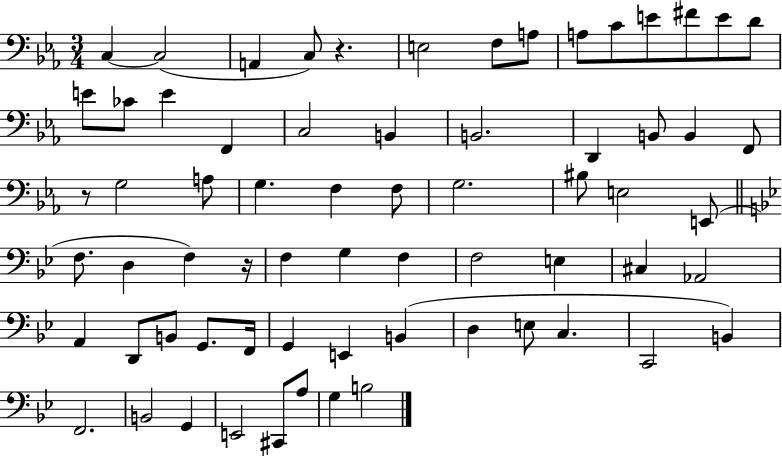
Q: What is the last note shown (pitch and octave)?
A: B3